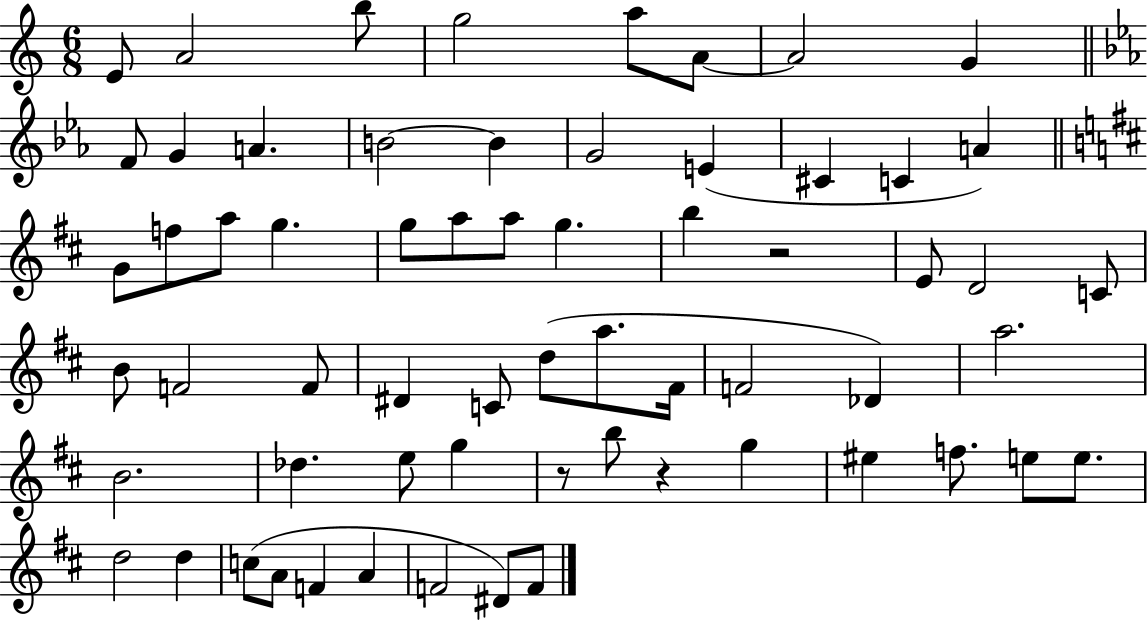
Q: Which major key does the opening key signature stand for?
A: C major